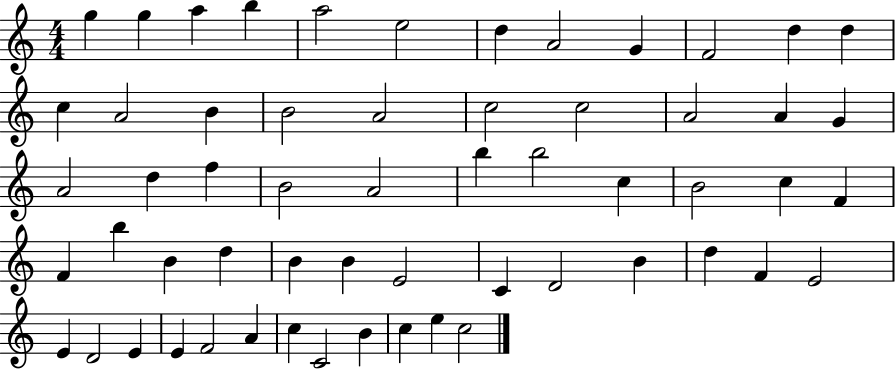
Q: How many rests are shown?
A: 0